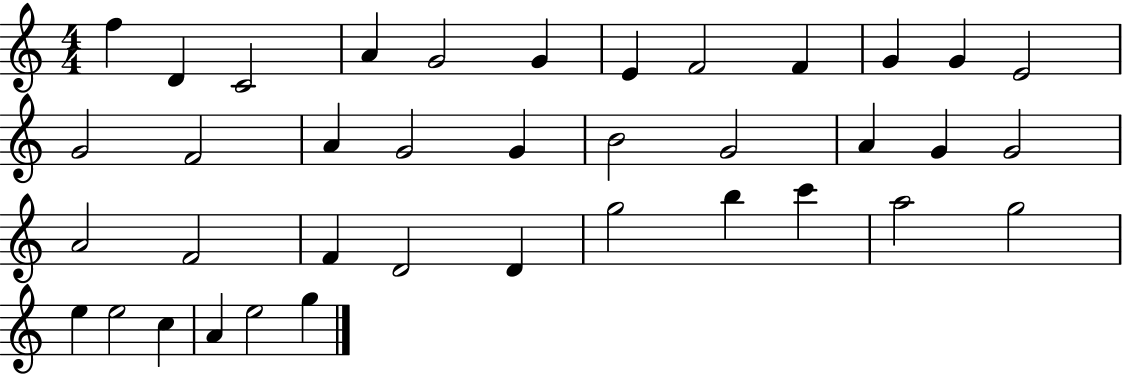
{
  \clef treble
  \numericTimeSignature
  \time 4/4
  \key c \major
  f''4 d'4 c'2 | a'4 g'2 g'4 | e'4 f'2 f'4 | g'4 g'4 e'2 | \break g'2 f'2 | a'4 g'2 g'4 | b'2 g'2 | a'4 g'4 g'2 | \break a'2 f'2 | f'4 d'2 d'4 | g''2 b''4 c'''4 | a''2 g''2 | \break e''4 e''2 c''4 | a'4 e''2 g''4 | \bar "|."
}